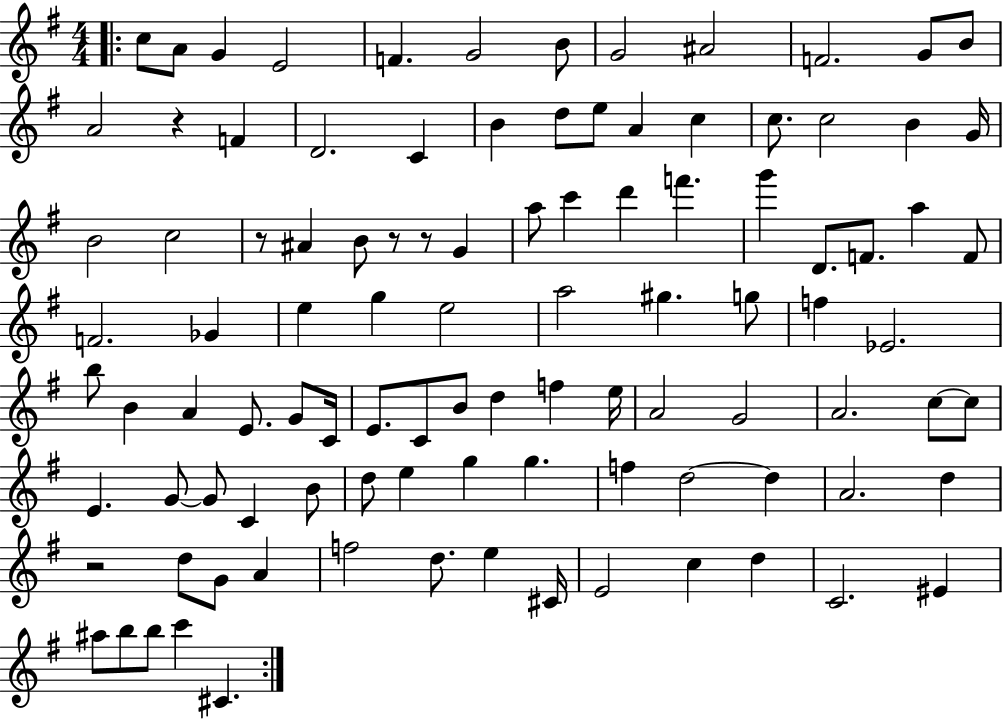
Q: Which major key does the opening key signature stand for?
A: G major